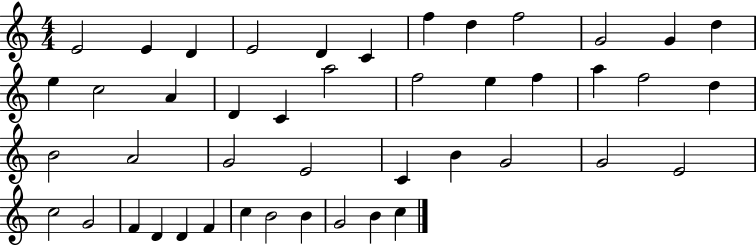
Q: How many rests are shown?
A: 0